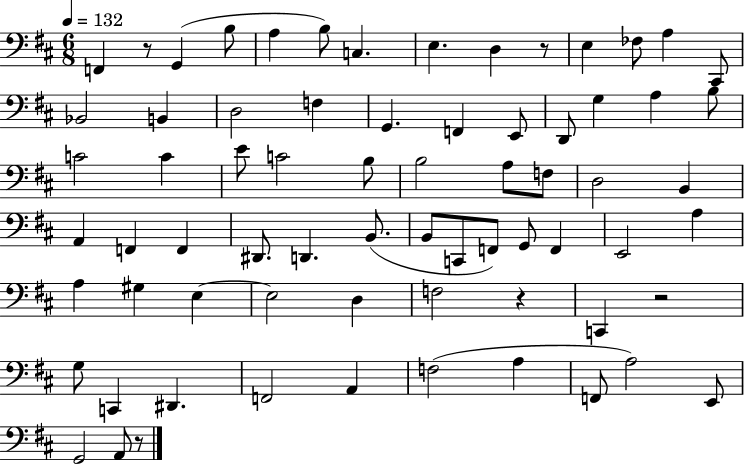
F2/q R/e G2/q B3/e A3/q B3/e C3/q. E3/q. D3/q R/e E3/q Fb3/e A3/q C#2/e Bb2/h B2/q D3/h F3/q G2/q. F2/q E2/e D2/e G3/q A3/q B3/e C4/h C4/q E4/e C4/h B3/e B3/h A3/e F3/e D3/h B2/q A2/q F2/q F2/q D#2/e. D2/q. B2/e. B2/e C2/e F2/e G2/e F2/q E2/h A3/q A3/q G#3/q E3/q E3/h D3/q F3/h R/q C2/q R/h G3/e C2/q D#2/q. F2/h A2/q F3/h A3/q F2/e A3/h E2/e G2/h A2/e R/e